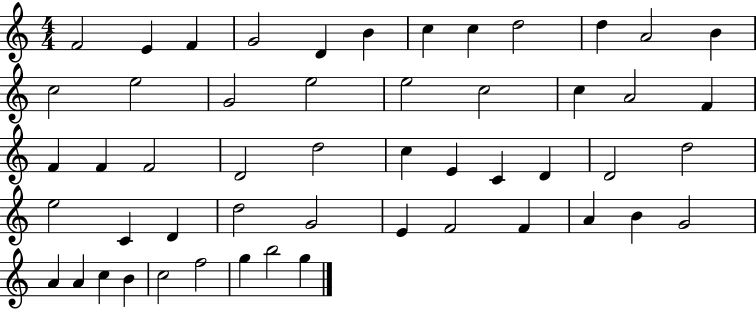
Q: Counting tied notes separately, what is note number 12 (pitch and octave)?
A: B4